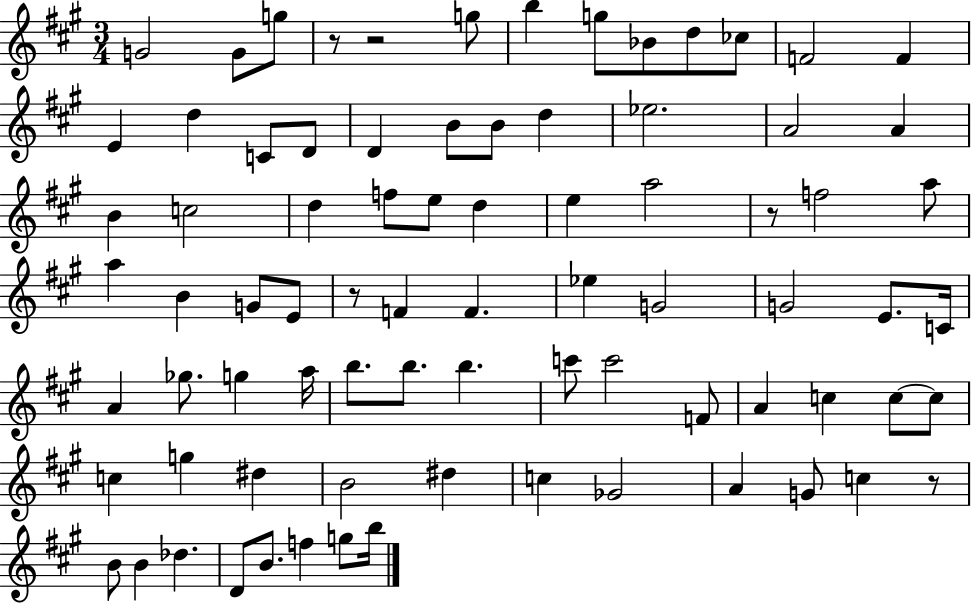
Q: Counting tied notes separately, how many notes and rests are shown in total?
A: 80